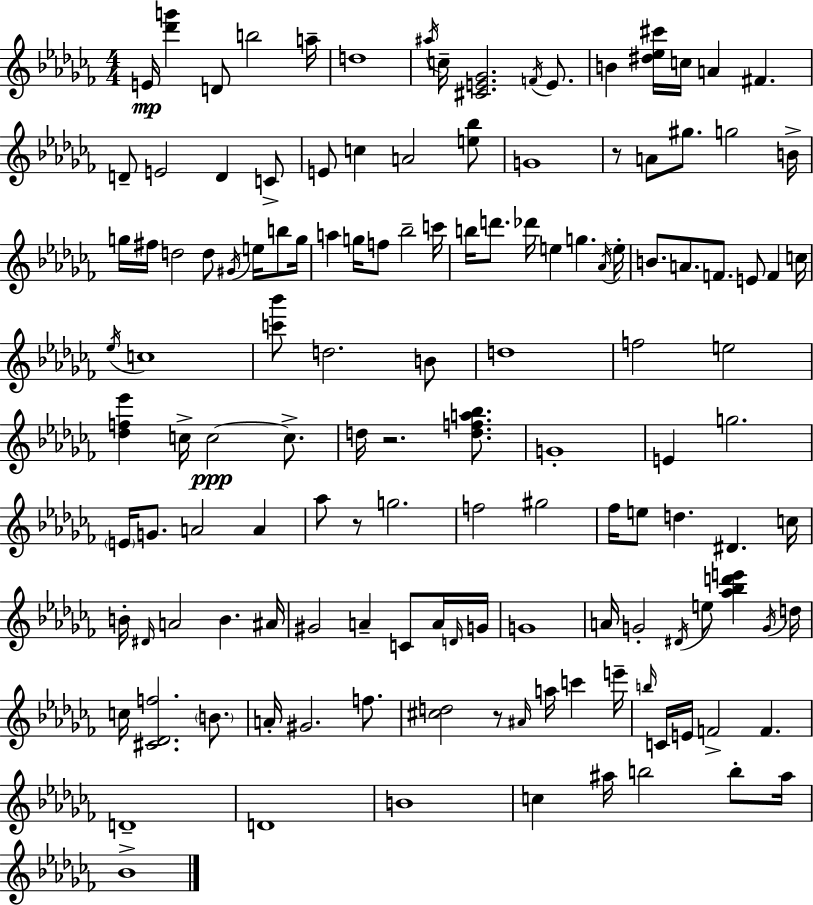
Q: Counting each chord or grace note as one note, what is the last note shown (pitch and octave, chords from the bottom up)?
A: Bb4